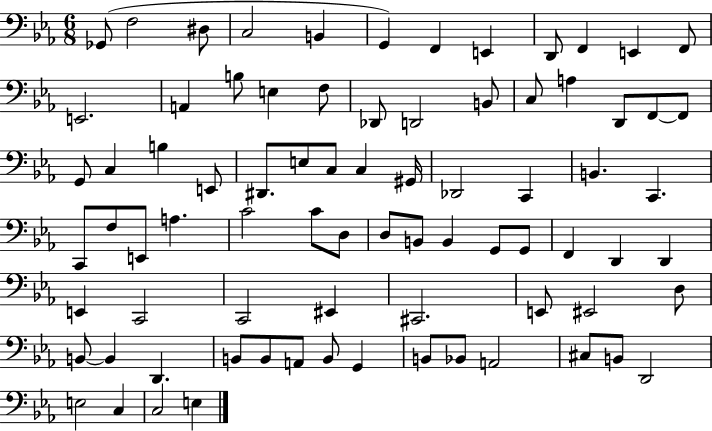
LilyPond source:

{
  \clef bass
  \numericTimeSignature
  \time 6/8
  \key ees \major
  ges,8( f2 dis8 | c2 b,4 | g,4) f,4 e,4 | d,8 f,4 e,4 f,8 | \break e,2. | a,4 b8 e4 f8 | des,8 d,2 b,8 | c8 a4 d,8 f,8~ f,8 | \break g,8 c4 b4 e,8 | dis,8. e8 c8 c4 gis,16 | des,2 c,4 | b,4. c,4. | \break c,8 f8 e,8 a4. | c'2 c'8 d8 | d8 b,8 b,4 g,8 g,8 | f,4 d,4 d,4 | \break e,4 c,2 | c,2 eis,4 | cis,2. | e,8 eis,2 d8 | \break b,8~ b,4 d,4. | b,8 b,8 a,8 b,8 g,4 | b,8 bes,8 a,2 | cis8 b,8 d,2 | \break e2 c4 | c2 e4 | \bar "|."
}